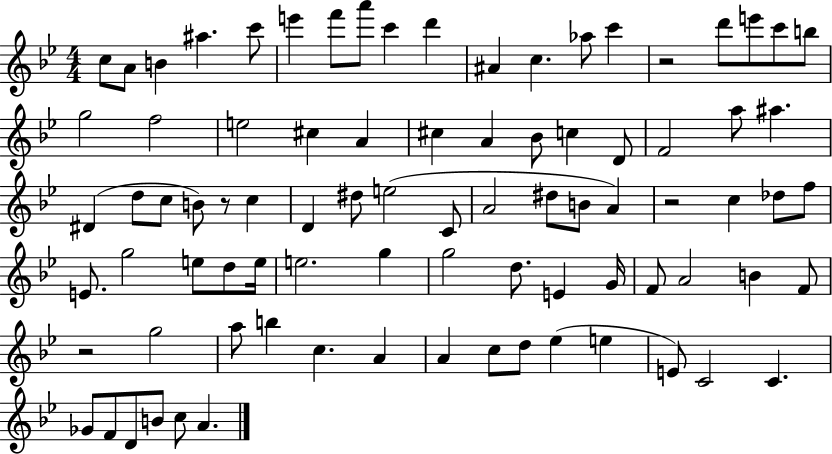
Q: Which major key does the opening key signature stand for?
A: Bb major